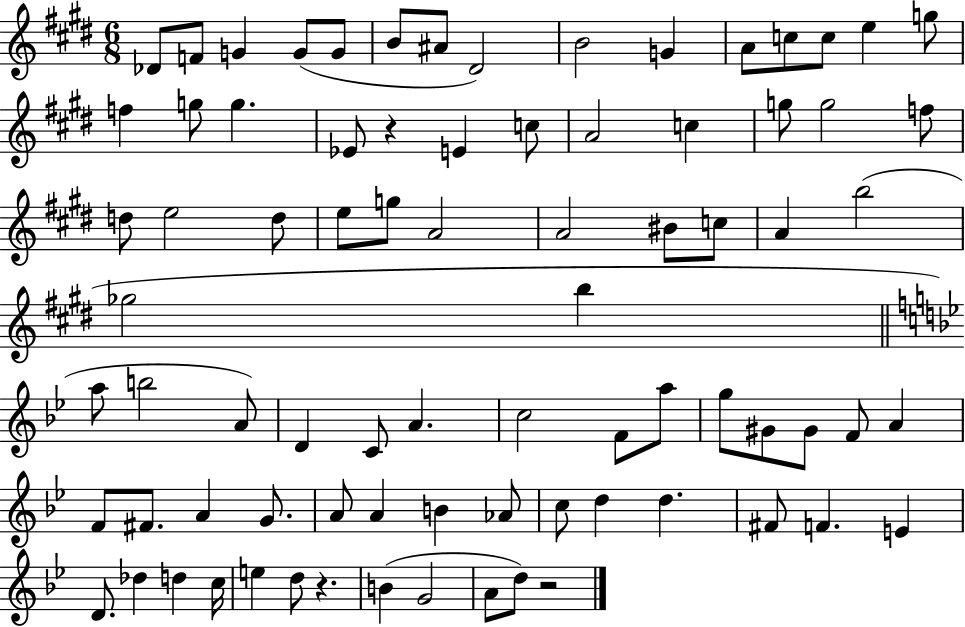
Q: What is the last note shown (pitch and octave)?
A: D5